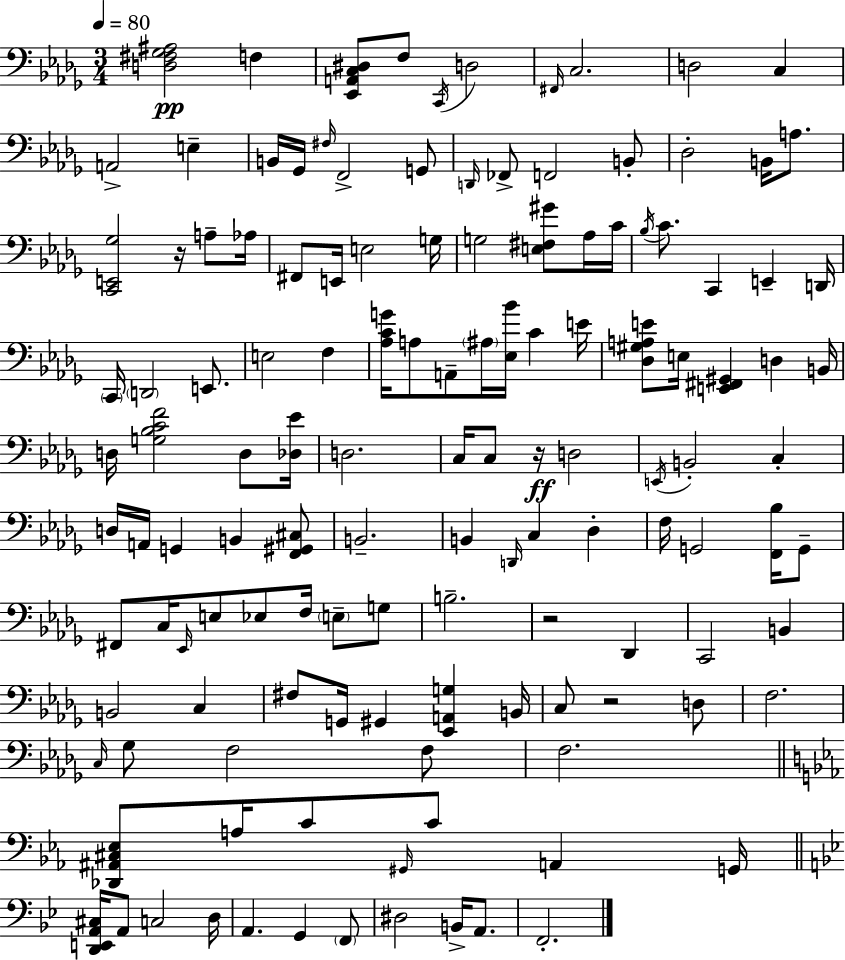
{
  \clef bass
  \numericTimeSignature
  \time 3/4
  \key bes \minor
  \tempo 4 = 80
  <d fis ges ais>2\pp f4 | <ees, a, c dis>8 f8 \acciaccatura { c,16 } d2 | \grace { fis,16 } c2. | d2 c4 | \break a,2-> e4-- | b,16 ges,16 \grace { fis16 } f,2-> g,8 | \grace { d,16 } fes,8-> f,2 b,8-. | des2-. b,16 a8. | \break <c, e, ges>2 r16 a8-- aes16 | fis,8 e,16 e2 g16 | g2 <e fis gis'>8 aes16 c'16 | \acciaccatura { bes16 } c'8. c,4 e,4-- d,16 | \break \parenthesize c,16 \parenthesize d,2 e,8. | e2 f4 | <aes c' g'>16 a8 a,8-- \parenthesize ais16 <ees bes'>16 c'4 e'16 | <des gis a e'>8 e16 <e, fis, gis,>4 d4 b,16 | \break d16 <g bes c' f'>2 d8 <des ees'>16 | d2. | c16 c8 r16\ff d2 | \acciaccatura { e,16 } b,2-. c4-. | \break d16 a,16 g,4 b,4 <f, gis, cis>8 | b,2.-- | b,4 \grace { d,16 } c4 des4-. | f16 g,2 <f, bes>16 g,8-- | \break fis,8 c16 \grace { ees,16 } e8 ees8 f16 \parenthesize e8-- g8 | b2.-- | r2 des,4 | c,2 b,4 | \break b,2 c4 | fis8 g,16 gis,4 <ees, a, g>4 b,16 | c8 r2 d8 | f2. | \break \grace { c16 } ges8 f2 f8 | f2. | \bar "||" \break \key ees \major <des, ais, cis ees>8 a16 c'8 \grace { gis,16 } c'8 a,4 g,16 | \bar "||" \break \key bes \major <d, e, a, cis>16 a,8 c2 d16 | a,4. g,4 \parenthesize f,8 | dis2 b,16-> a,8. | f,2.-. | \break \bar "|."
}